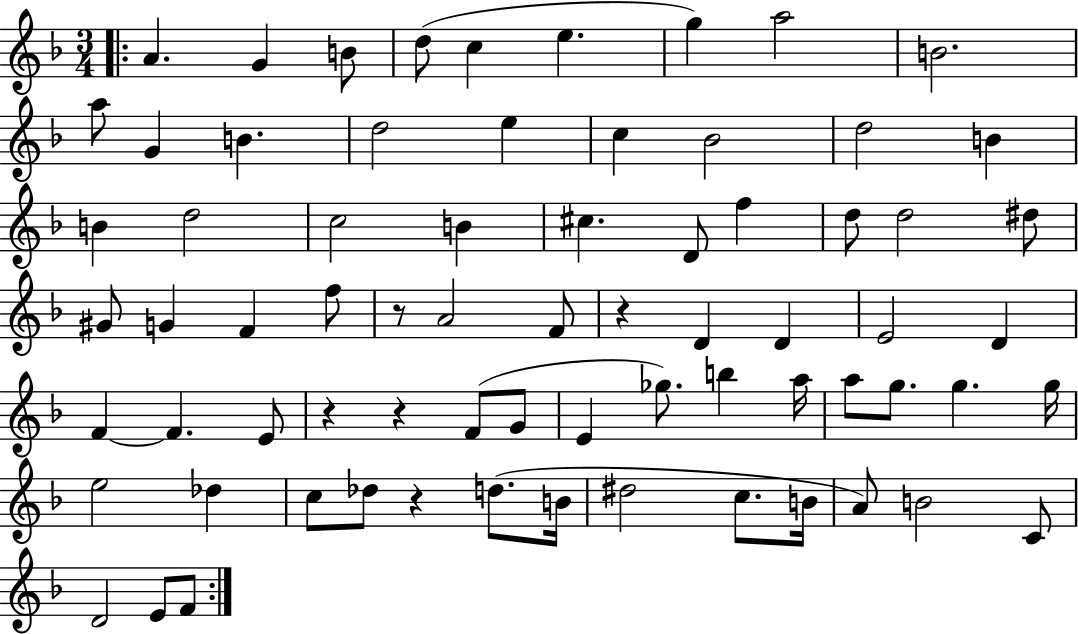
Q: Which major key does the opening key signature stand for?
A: F major